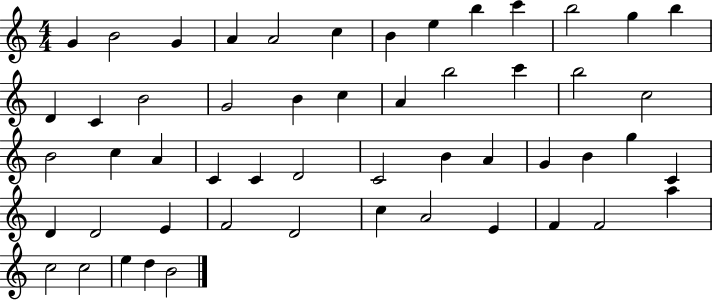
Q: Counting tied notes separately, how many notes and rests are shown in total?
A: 53